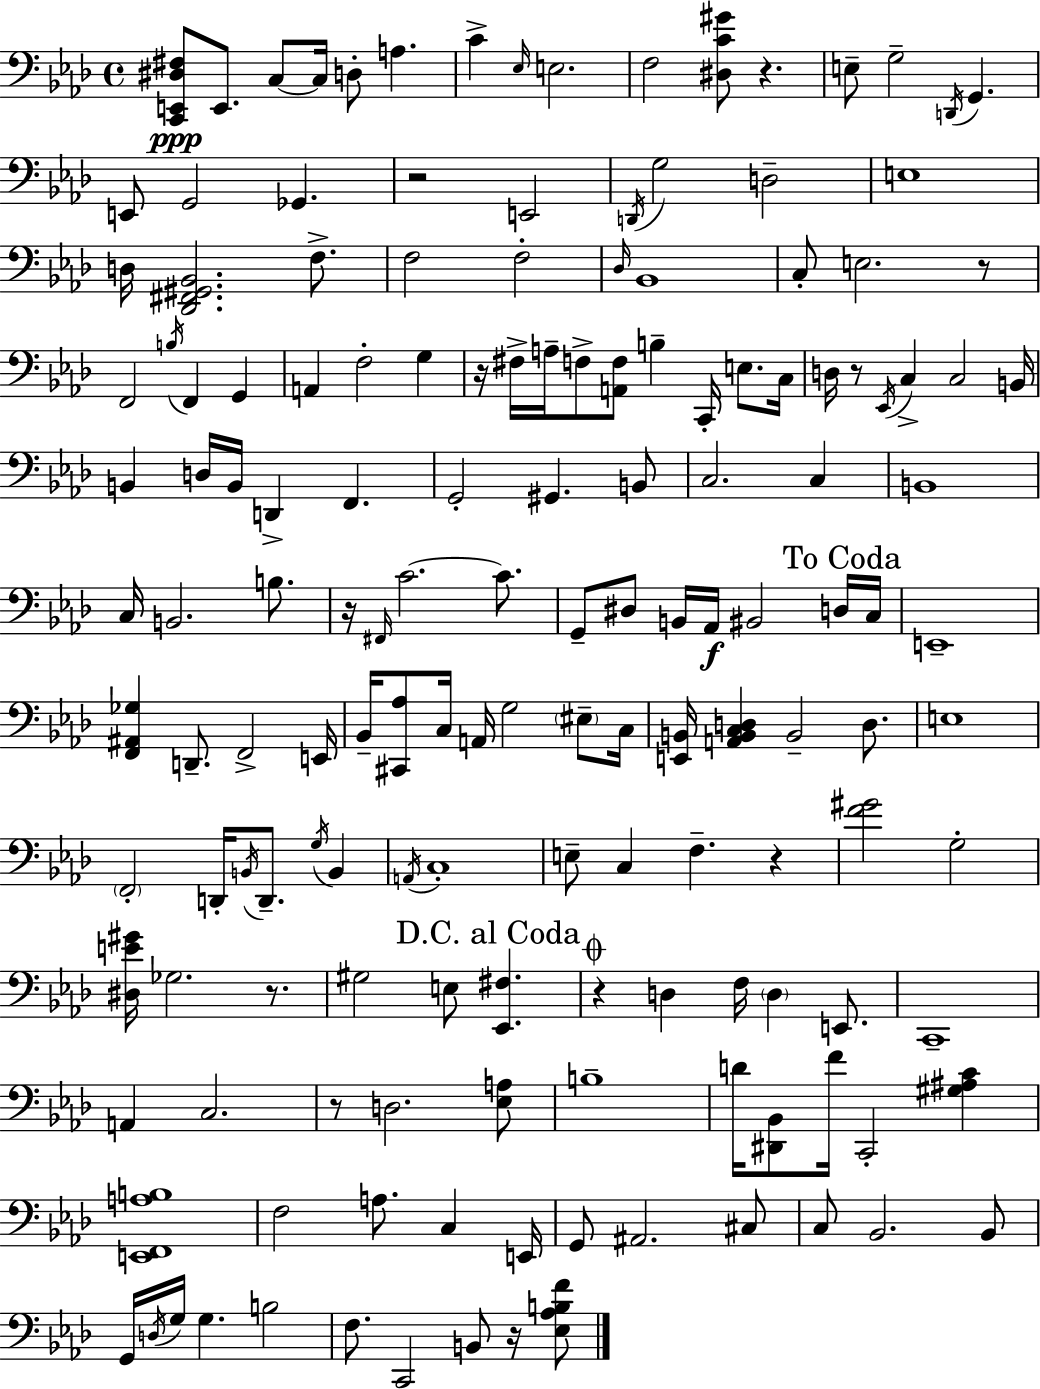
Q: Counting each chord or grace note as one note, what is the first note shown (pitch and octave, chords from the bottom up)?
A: [C2,E2,D#3,F#3]